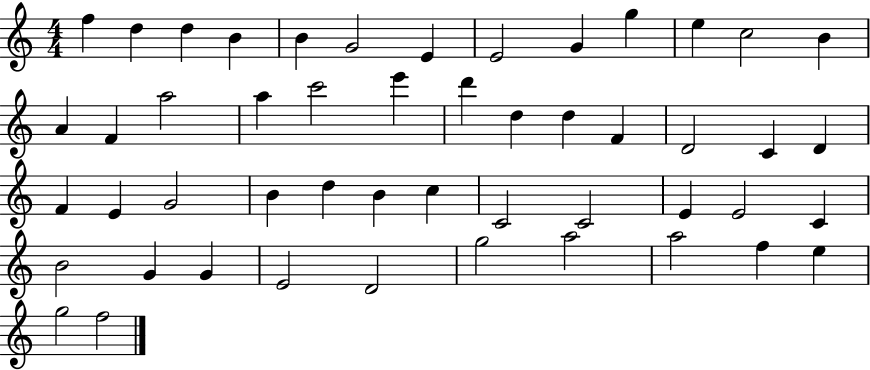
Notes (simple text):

F5/q D5/q D5/q B4/q B4/q G4/h E4/q E4/h G4/q G5/q E5/q C5/h B4/q A4/q F4/q A5/h A5/q C6/h E6/q D6/q D5/q D5/q F4/q D4/h C4/q D4/q F4/q E4/q G4/h B4/q D5/q B4/q C5/q C4/h C4/h E4/q E4/h C4/q B4/h G4/q G4/q E4/h D4/h G5/h A5/h A5/h F5/q E5/q G5/h F5/h